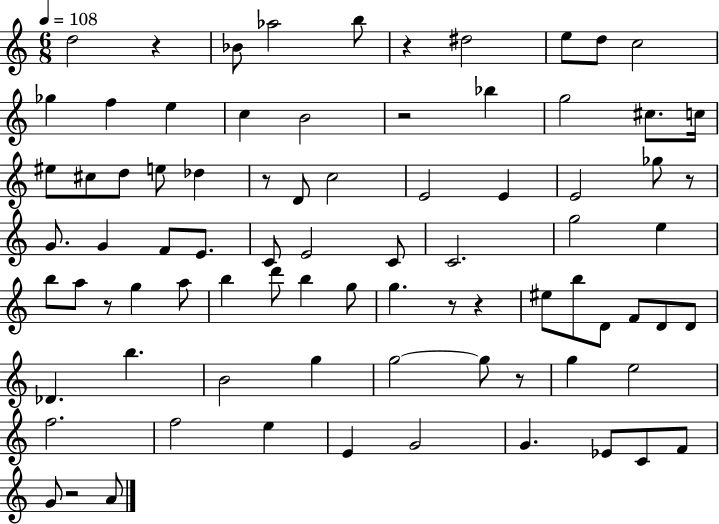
{
  \clef treble
  \numericTimeSignature
  \time 6/8
  \key c \major
  \tempo 4 = 108
  d''2 r4 | bes'8 aes''2 b''8 | r4 dis''2 | e''8 d''8 c''2 | \break ges''4 f''4 e''4 | c''4 b'2 | r2 bes''4 | g''2 cis''8. c''16 | \break eis''8 cis''8 d''8 e''8 des''4 | r8 d'8 c''2 | e'2 e'4 | e'2 ges''8 r8 | \break g'8. g'4 f'8 e'8. | c'8 e'2 c'8 | c'2. | g''2 e''4 | \break b''8 a''8 r8 g''4 a''8 | b''4 d'''8 b''4 g''8 | g''4. r8 r4 | eis''8 b''8 d'8 f'8 d'8 d'8 | \break des'4. b''4. | b'2 g''4 | g''2~ g''8 r8 | g''4 e''2 | \break f''2. | f''2 e''4 | e'4 g'2 | g'4. ees'8 c'8 f'8 | \break g'8 r2 a'8 | \bar "|."
}